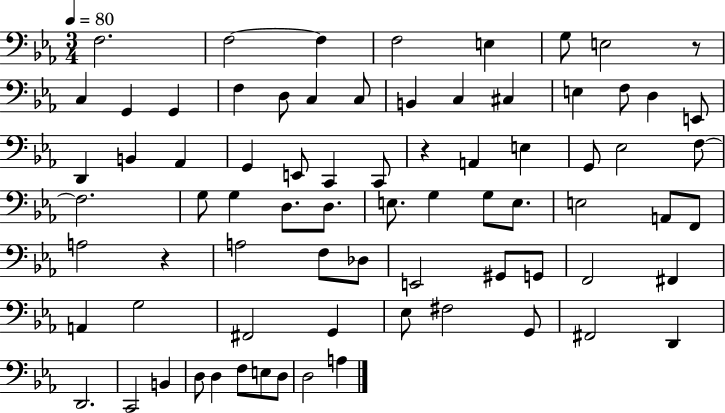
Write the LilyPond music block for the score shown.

{
  \clef bass
  \numericTimeSignature
  \time 3/4
  \key ees \major
  \tempo 4 = 80
  f2. | f2~ f4 | f2 e4 | g8 e2 r8 | \break c4 g,4 g,4 | f4 d8 c4 c8 | b,4 c4 cis4 | e4 f8 d4 e,8 | \break d,4 b,4 aes,4 | g,4 e,8 c,4 c,8 | r4 a,4 e4 | g,8 ees2 f8~ | \break f2. | g8 g4 d8. d8. | e8. g4 g8 e8. | e2 a,8 f,8 | \break a2 r4 | a2 f8 des8 | e,2 gis,8 g,8 | f,2 fis,4 | \break a,4 g2 | fis,2 g,4 | ees8 fis2 g,8 | fis,2 d,4 | \break d,2. | c,2 b,4 | d8 d4 f8 e8 d8 | d2 a4 | \break \bar "|."
}